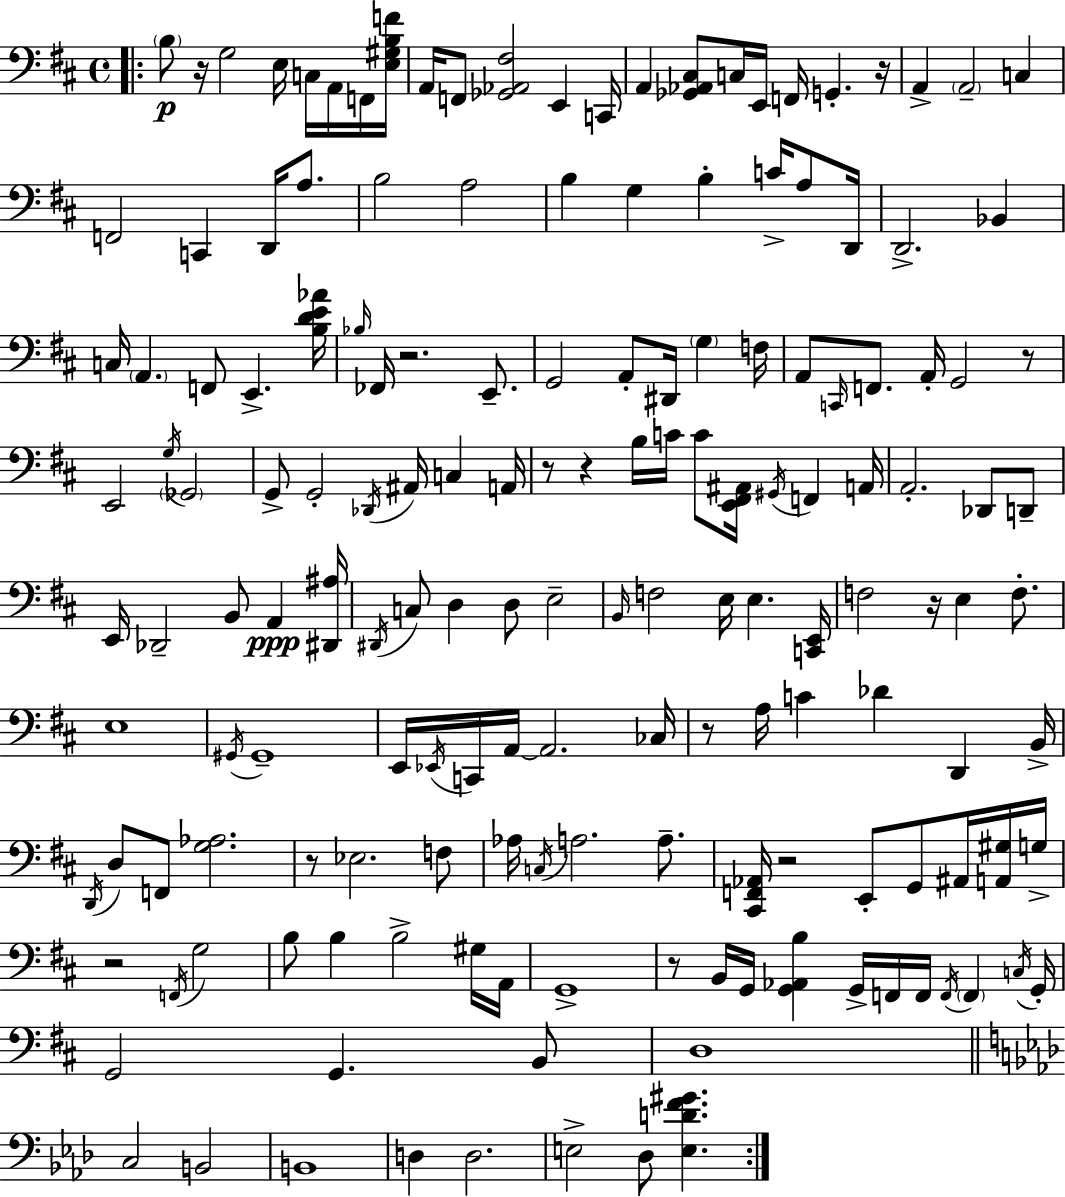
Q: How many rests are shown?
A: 12